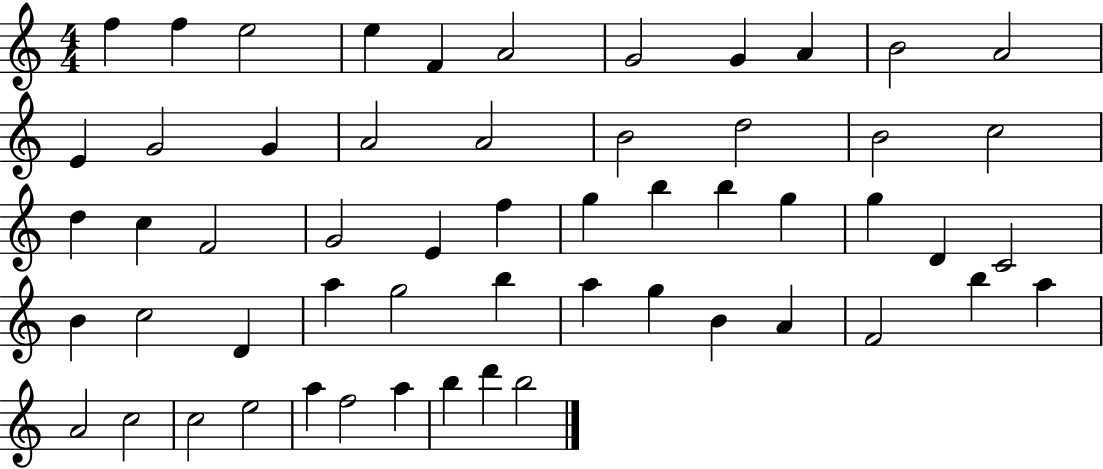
{
  \clef treble
  \numericTimeSignature
  \time 4/4
  \key c \major
  f''4 f''4 e''2 | e''4 f'4 a'2 | g'2 g'4 a'4 | b'2 a'2 | \break e'4 g'2 g'4 | a'2 a'2 | b'2 d''2 | b'2 c''2 | \break d''4 c''4 f'2 | g'2 e'4 f''4 | g''4 b''4 b''4 g''4 | g''4 d'4 c'2 | \break b'4 c''2 d'4 | a''4 g''2 b''4 | a''4 g''4 b'4 a'4 | f'2 b''4 a''4 | \break a'2 c''2 | c''2 e''2 | a''4 f''2 a''4 | b''4 d'''4 b''2 | \break \bar "|."
}